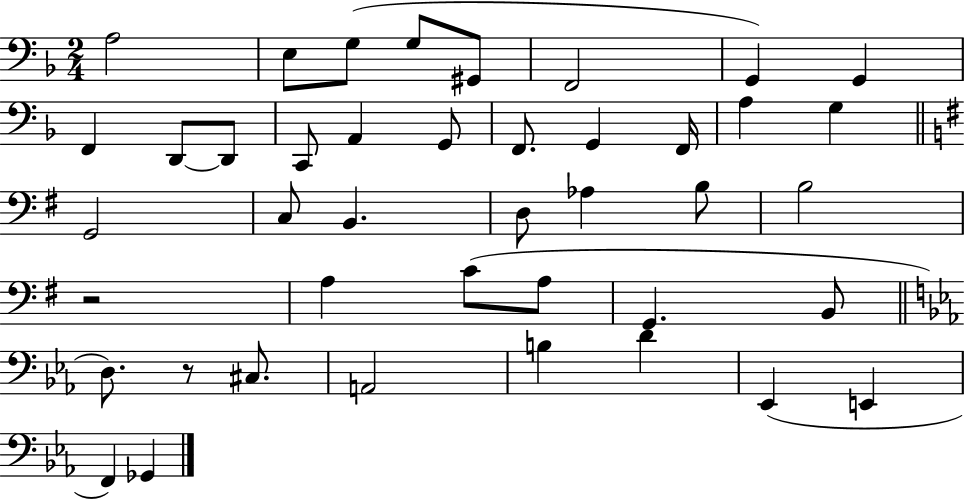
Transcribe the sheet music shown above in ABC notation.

X:1
T:
M:2/4
L:1/8
K:F clef=bass
A,4 | E, (G, G, ^G,, | F,,4 | G,,2) G,,2 |
F,,2 D,,- D,, | C,, A,,2 G,, | F,,3/2 G,,2 F,,/2 | A,2 G,2 ||
K:G clef=bass
G,,4 | C, B,,3 | D, _A,2 B, | B,4 |
z4 | A,2 (C A, | G,,3 B,, ||
K:Eb clef=bass
D,3/2) z ^C,3/2 | =A,,4 | =B,2 D2 | (E,,2 =E,,2 |
F,,2) _G,,2 |]